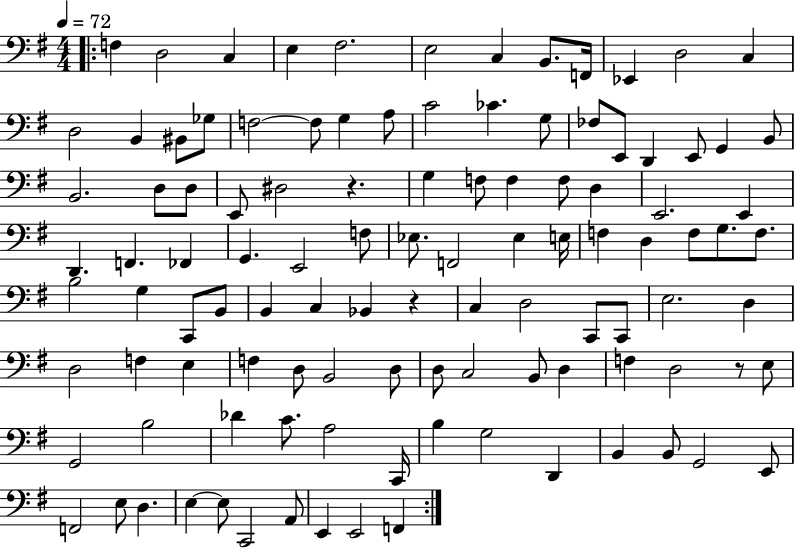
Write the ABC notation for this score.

X:1
T:
M:4/4
L:1/8
Q:1/4=72
K:G clef=bass
|: =F,2 D,4 C,2 | E,2 F,6 | E,4 C,2 B,,3/2 =F,,/2 | _E,,2 D,4 C,2 |
D,4 B,,2 ^B,, _G, | =F,4- =F, G,2 A, | C4 _C3 G, | _F, E,, D,,2 E,, G,,2 B,, |
B,,6 D, D, | E,, ^D,4 z3 | G,2 =F, =F,2 =F, D,2 | E,,6 E,,2 |
D,,3 =F,,3 _F,,2 | G,,3 E,,4 =F, | _E,3/2 =F,,4 _E,2 =E,/2 | =F,2 D,2 =F, G,3/2 =F,3/2 |
B,4 G,2 C,, B,, | B,,2 C,2 _B,,2 z2 | C,2 D,4 C,, C,, | E,6 D,2 |
D,4 =F,2 E,2 | =F,2 D, B,,4 D, | D, C,4 B,, D,2 | =F,2 D,4 z E, |
G,,4 B,4 | _D2 C3/2 A,4 C,,/2 | B,2 G,4 D,,2 | B,,2 B,, G,,4 E,, |
=F,,4 E, D,3 | E,2- E, C,,4 A,, | E,,2 E,,4 =F,,2 :|